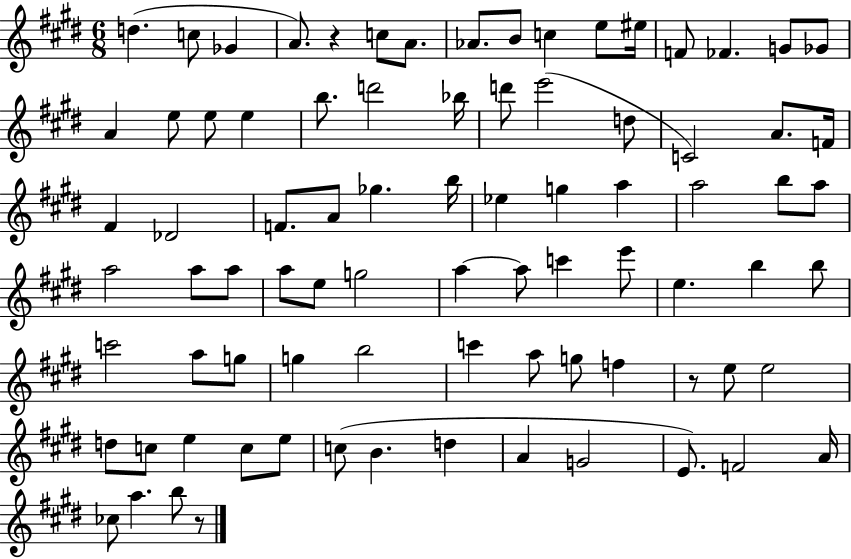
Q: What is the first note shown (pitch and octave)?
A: D5